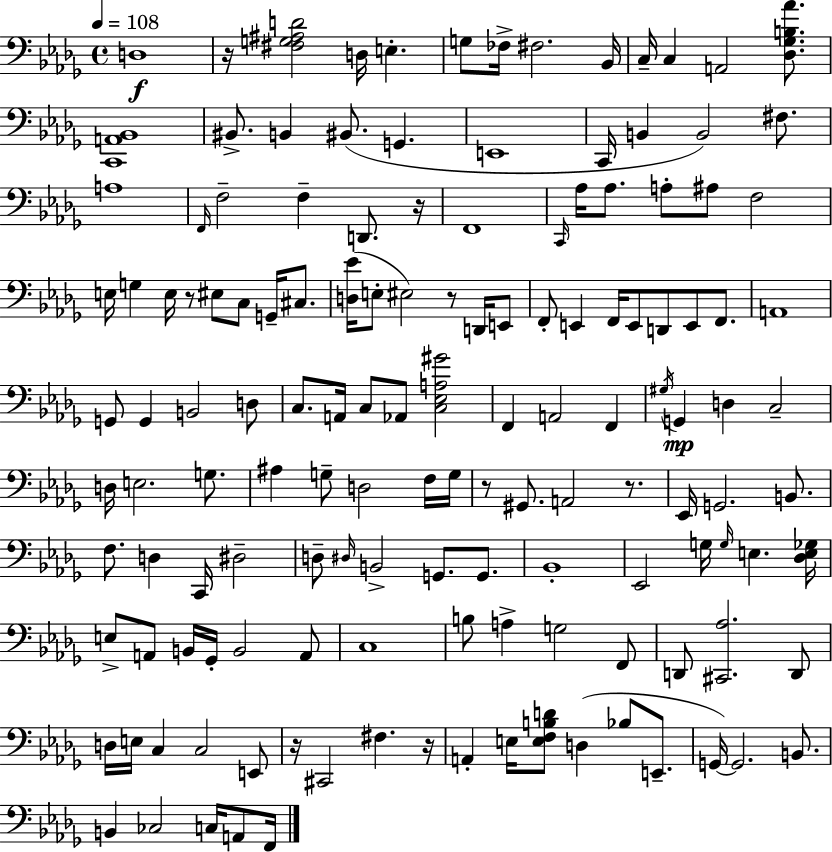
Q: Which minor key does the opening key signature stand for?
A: Bb minor